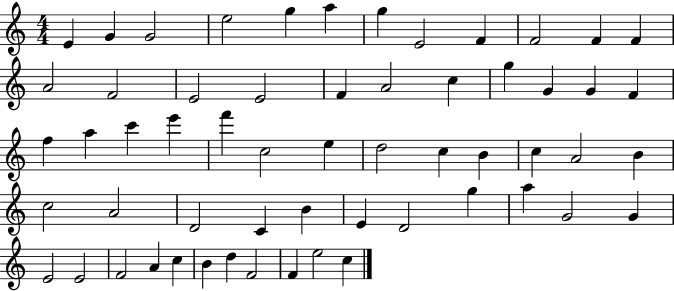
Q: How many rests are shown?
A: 0